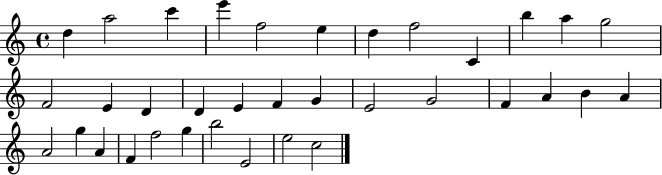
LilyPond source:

{
  \clef treble
  \time 4/4
  \defaultTimeSignature
  \key c \major
  d''4 a''2 c'''4 | e'''4 f''2 e''4 | d''4 f''2 c'4 | b''4 a''4 g''2 | \break f'2 e'4 d'4 | d'4 e'4 f'4 g'4 | e'2 g'2 | f'4 a'4 b'4 a'4 | \break a'2 g''4 a'4 | f'4 f''2 g''4 | b''2 e'2 | e''2 c''2 | \break \bar "|."
}